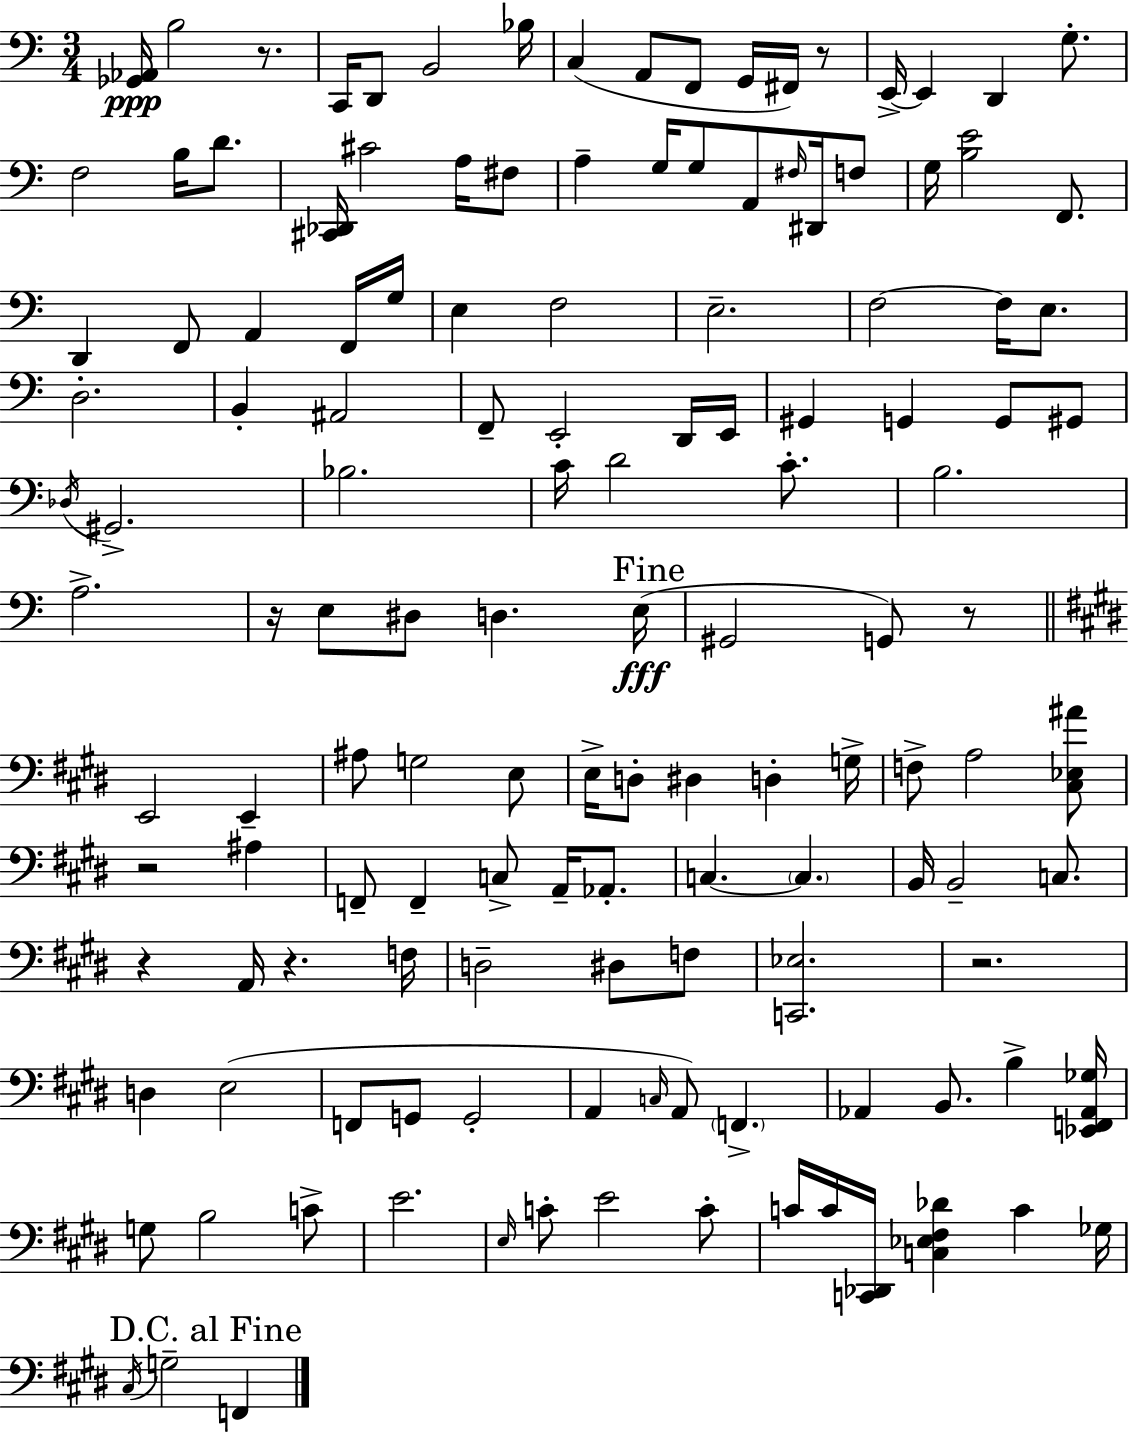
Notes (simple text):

[Gb2,Ab2]/s B3/h R/e. C2/s D2/e B2/h Bb3/s C3/q A2/e F2/e G2/s F#2/s R/e E2/s E2/q D2/q G3/e. F3/h B3/s D4/e. [C#2,Db2]/s C#4/h A3/s F#3/e A3/q G3/s G3/e A2/e {F#3/s} D#2/s F3/e G3/s [B3,E4]/h F2/e. D2/q F2/e A2/q F2/s G3/s E3/q F3/h E3/h. F3/h F3/s E3/e. D3/h. B2/q A#2/h F2/e E2/h D2/s E2/s G#2/q G2/q G2/e G#2/e {Db3/s} G#2/h. Bb3/h. C4/s D4/h C4/e. B3/h. A3/h. R/s E3/e D#3/e D3/q. E3/s G#2/h G2/e R/e E2/h E2/q A#3/e G3/h E3/e E3/s D3/e D#3/q D3/q G3/s F3/e A3/h [C#3,Eb3,A#4]/e R/h A#3/q F2/e F2/q C3/e A2/s Ab2/e. C3/q. C3/q. B2/s B2/h C3/e. R/q A2/s R/q. F3/s D3/h D#3/e F3/e [C2,Eb3]/h. R/h. D3/q E3/h F2/e G2/e G2/h A2/q {C3/s} A2/e F2/q. Ab2/q B2/e. B3/q [Eb2,F2,Ab2,Gb3]/s G3/e B3/h C4/e E4/h. {E3/s} C4/e E4/h C4/e C4/s C4/s [C2,Db2]/s [C3,Eb3,F#3,Db4]/q C4/q Gb3/s {C#3/s} G3/h F2/q